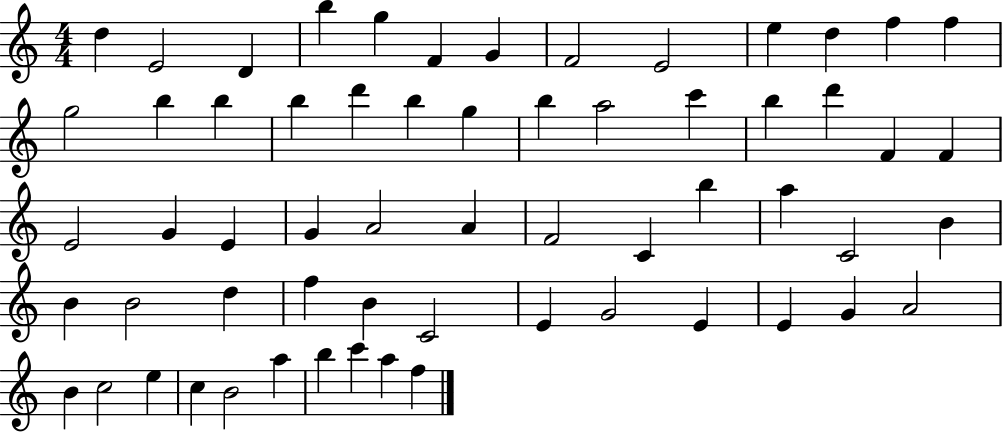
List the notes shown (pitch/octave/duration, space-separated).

D5/q E4/h D4/q B5/q G5/q F4/q G4/q F4/h E4/h E5/q D5/q F5/q F5/q G5/h B5/q B5/q B5/q D6/q B5/q G5/q B5/q A5/h C6/q B5/q D6/q F4/q F4/q E4/h G4/q E4/q G4/q A4/h A4/q F4/h C4/q B5/q A5/q C4/h B4/q B4/q B4/h D5/q F5/q B4/q C4/h E4/q G4/h E4/q E4/q G4/q A4/h B4/q C5/h E5/q C5/q B4/h A5/q B5/q C6/q A5/q F5/q